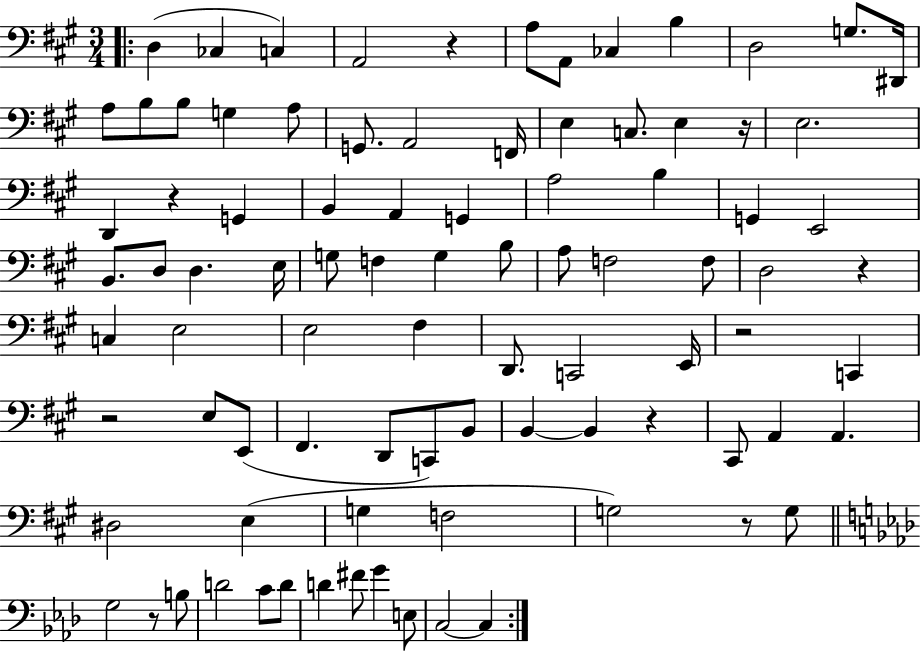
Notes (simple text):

D3/q Cb3/q C3/q A2/h R/q A3/e A2/e Cb3/q B3/q D3/h G3/e. D#2/s A3/e B3/e B3/e G3/q A3/e G2/e. A2/h F2/s E3/q C3/e. E3/q R/s E3/h. D2/q R/q G2/q B2/q A2/q G2/q A3/h B3/q G2/q E2/h B2/e. D3/e D3/q. E3/s G3/e F3/q G3/q B3/e A3/e F3/h F3/e D3/h R/q C3/q E3/h E3/h F#3/q D2/e. C2/h E2/s R/h C2/q R/h E3/e E2/e F#2/q. D2/e C2/e B2/e B2/q B2/q R/q C#2/e A2/q A2/q. D#3/h E3/q G3/q F3/h G3/h R/e G3/e G3/h R/e B3/e D4/h C4/e D4/e D4/q F#4/e G4/q E3/e C3/h C3/q